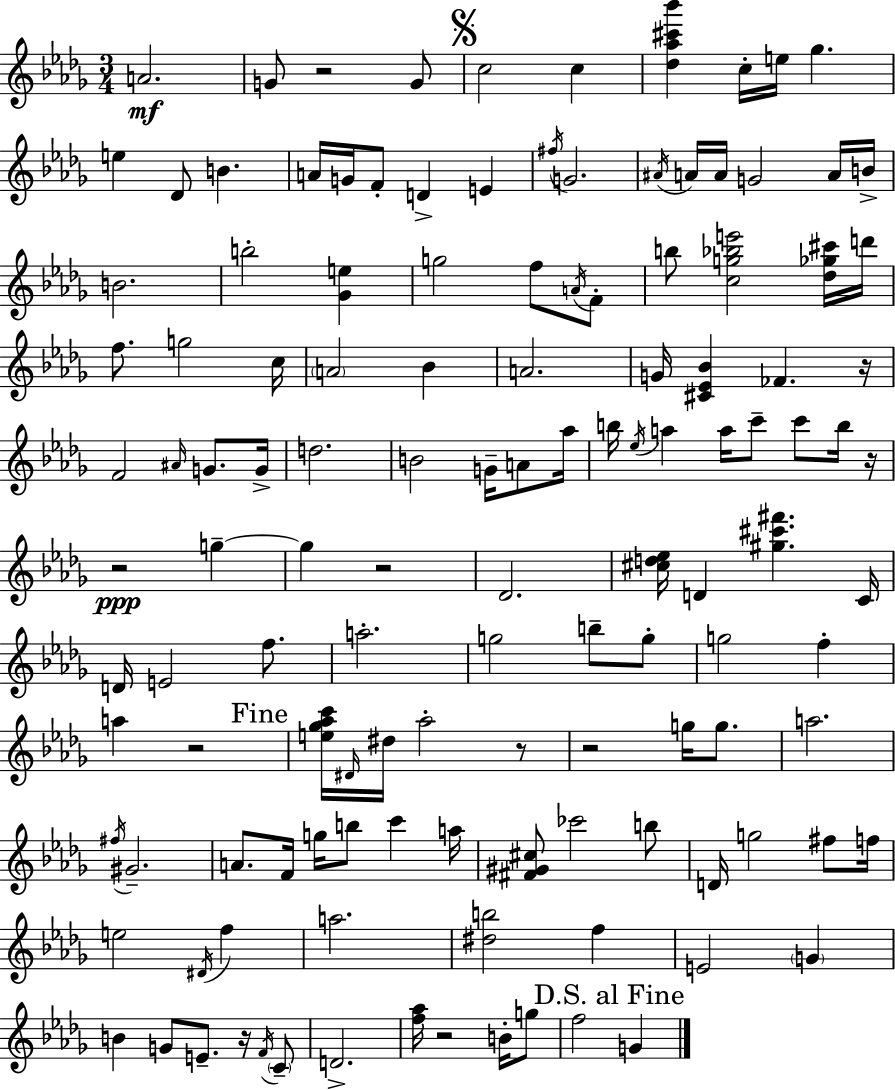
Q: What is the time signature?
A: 3/4